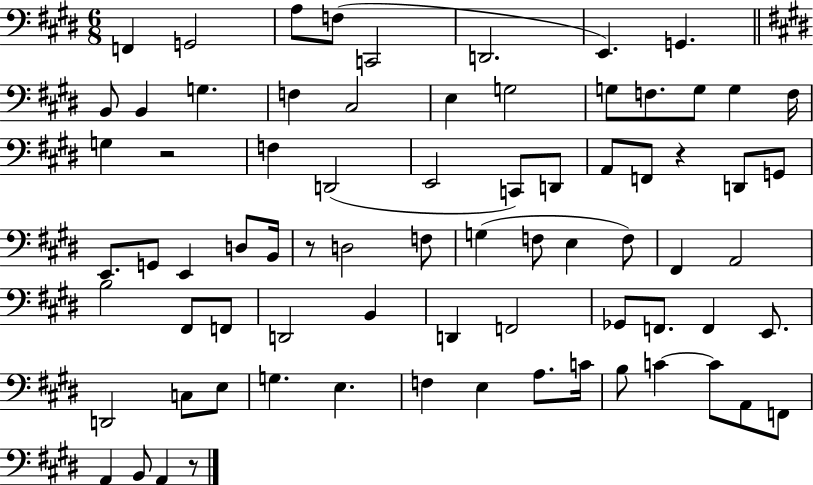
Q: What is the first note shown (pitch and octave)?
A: F2